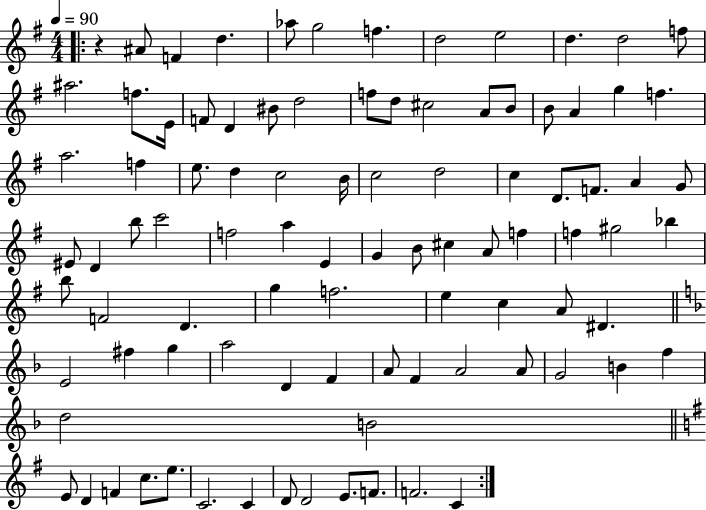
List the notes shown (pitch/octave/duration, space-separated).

R/q A#4/e F4/q D5/q. Ab5/e G5/h F5/q. D5/h E5/h D5/q. D5/h F5/e A#5/h. F5/e. E4/s F4/e D4/q B#4/e D5/h F5/e D5/e C#5/h A4/e B4/e B4/e A4/q G5/q F5/q. A5/h. F5/q E5/e. D5/q C5/h B4/s C5/h D5/h C5/q D4/e. F4/e. A4/q G4/e E#4/e D4/q B5/e C6/h F5/h A5/q E4/q G4/q B4/e C#5/q A4/e F5/q F5/q G#5/h Bb5/q B5/e F4/h D4/q. G5/q F5/h. E5/q C5/q A4/e D#4/q. E4/h F#5/q G5/q A5/h D4/q F4/q A4/e F4/q A4/h A4/e G4/h B4/q F5/q D5/h B4/h E4/e D4/q F4/q C5/e. E5/e. C4/h. C4/q D4/e D4/h E4/e. F4/e. F4/h. C4/q